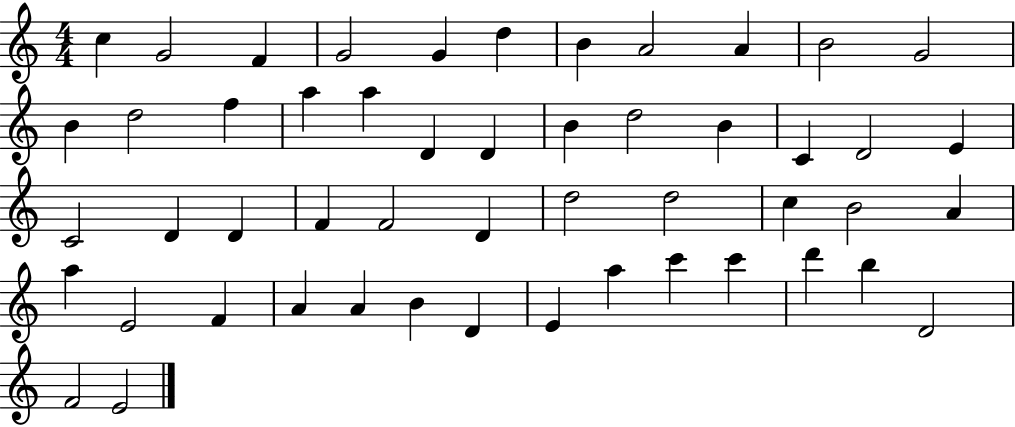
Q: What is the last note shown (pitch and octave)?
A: E4